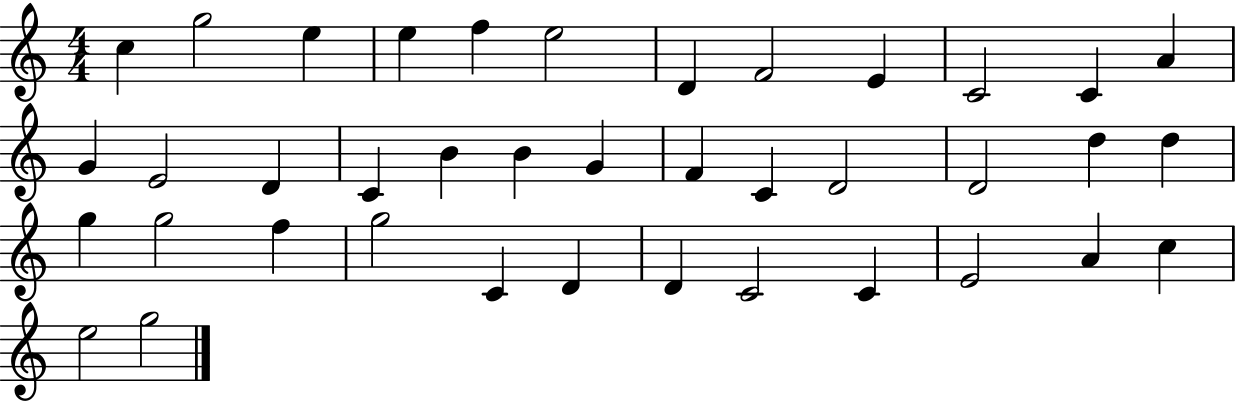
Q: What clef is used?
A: treble